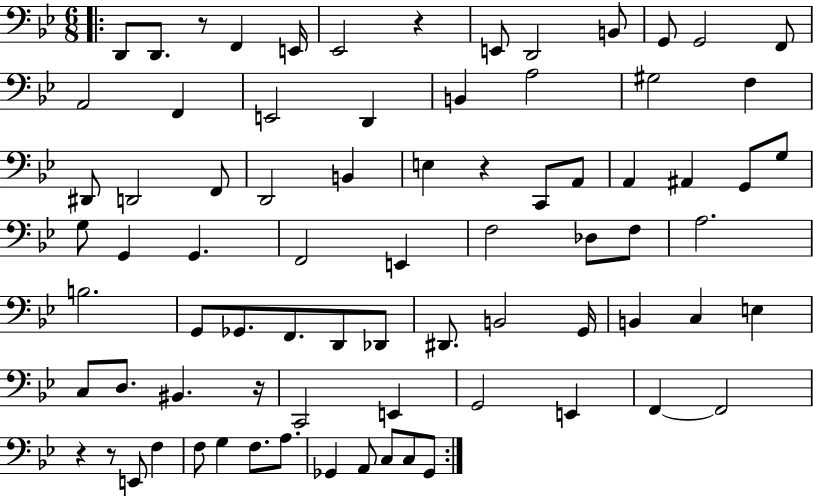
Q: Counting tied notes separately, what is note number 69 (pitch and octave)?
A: A2